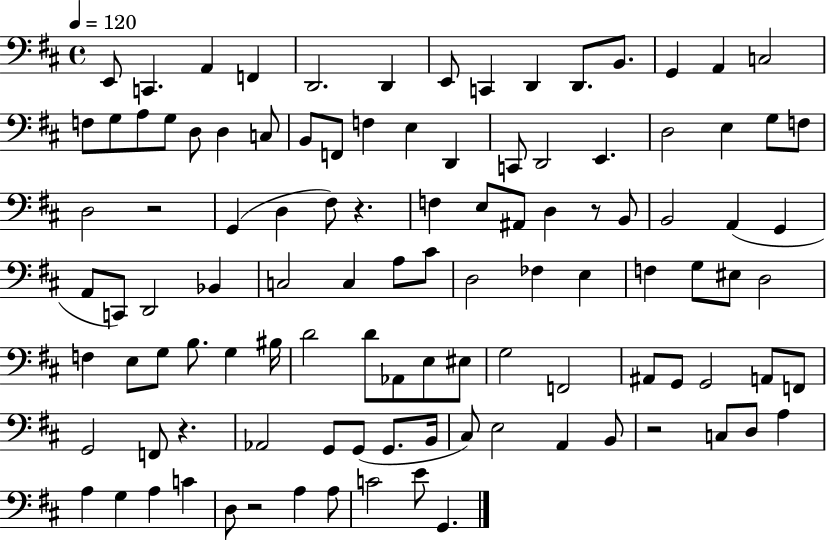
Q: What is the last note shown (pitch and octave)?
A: G2